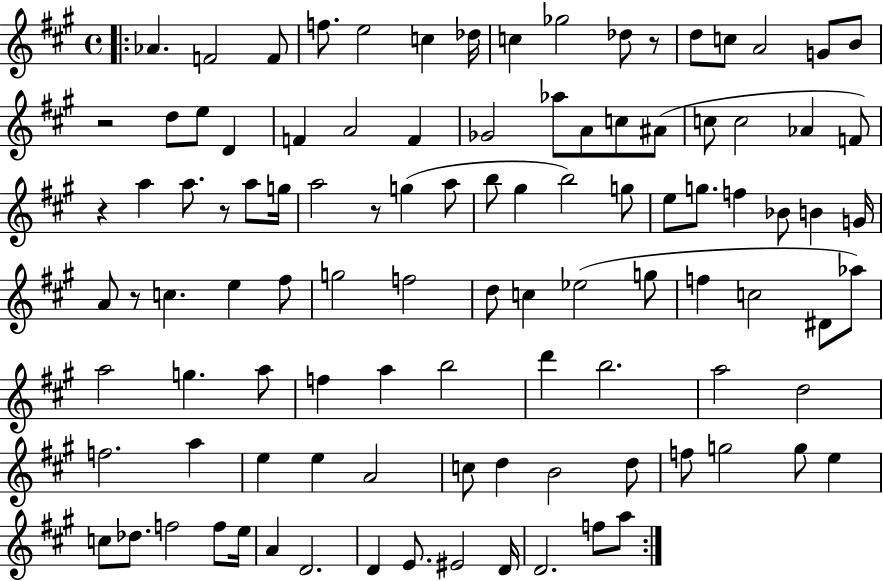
Ab4/q. F4/h F4/e F5/e. E5/h C5/q Db5/s C5/q Gb5/h Db5/e R/e D5/e C5/e A4/h G4/e B4/e R/h D5/e E5/e D4/q F4/q A4/h F4/q Gb4/h Ab5/e A4/e C5/e A#4/e C5/e C5/h Ab4/q F4/e R/q A5/q A5/e. R/e A5/e G5/s A5/h R/e G5/q A5/e B5/e G#5/q B5/h G5/e E5/e G5/e. F5/q Bb4/e B4/q G4/s A4/e R/e C5/q. E5/q F#5/e G5/h F5/h D5/e C5/q Eb5/h G5/e F5/q C5/h D#4/e Ab5/e A5/h G5/q. A5/e F5/q A5/q B5/h D6/q B5/h. A5/h D5/h F5/h. A5/q E5/q E5/q A4/h C5/e D5/q B4/h D5/e F5/e G5/h G5/e E5/q C5/e Db5/e. F5/h F5/e E5/s A4/q D4/h. D4/q E4/e. E#4/h D4/s D4/h. F5/e A5/e